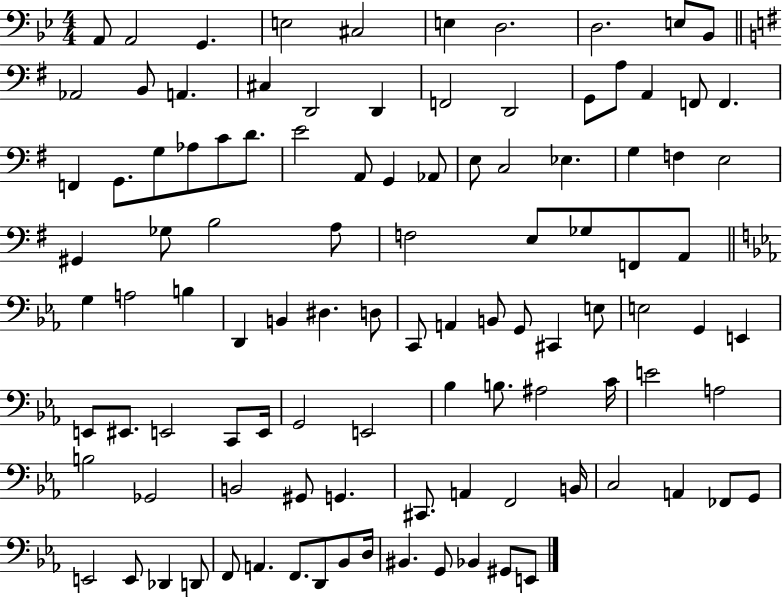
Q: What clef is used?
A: bass